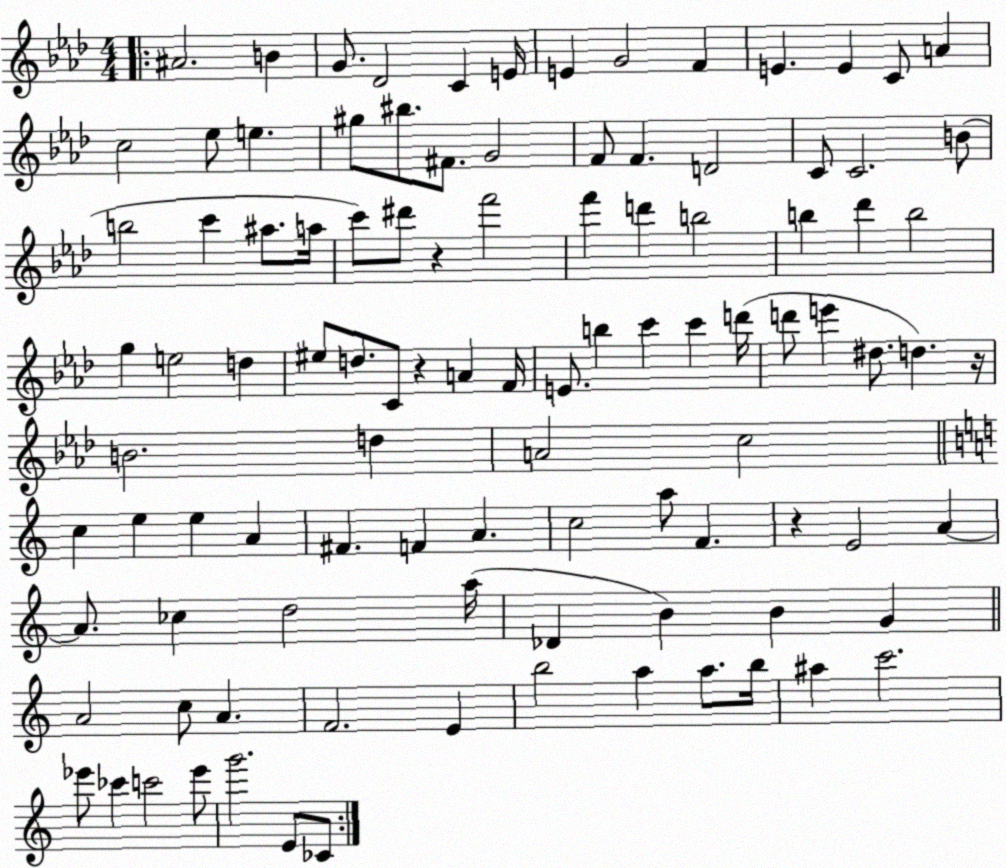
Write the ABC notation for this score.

X:1
T:
M:4/4
L:1/8
K:Ab
|: ^A6 =B2 | G3/2 D4 C2 =E/2 | =E2 G4 F2 | =E3 =E2 C =A2 |
c4 e =e3 | ^g ^b3/2 ^F3/2 =G4 | F F3 =D4 | C C6 (=B |
=b4 c'2 ^a3/2 =a/2 | c') ^d' z2 f'4 | f'2 =d'2 =b4 | =b2 d'2 =b4 |
g2 =e4 =d2 | ^e =d3/2 C z2 =A2 F/2 | =E3/2 =b2 c'2 c'2 (=d'/2 | =d' =e'2 ^d3/2 =d3) z/2 |
=B6 =d2 | =A4 c4 ||
K:C
c2 e2 e2 A2 | ^F3 =F2 A3 | c4 a F3 | z2 E4 A2- |
A3/2 _c2 d4 (a/2 | _D2 B2) B2 G2 ||
K:C
A4 c A3 | F6 E2 | b4 a2 a3/2 b/2 | ^a2 c'6 |
_e' _c'2 =c'4 _e' | g'6 E _C :|